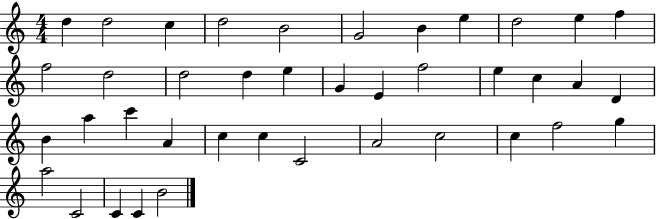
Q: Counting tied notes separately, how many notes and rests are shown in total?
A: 40